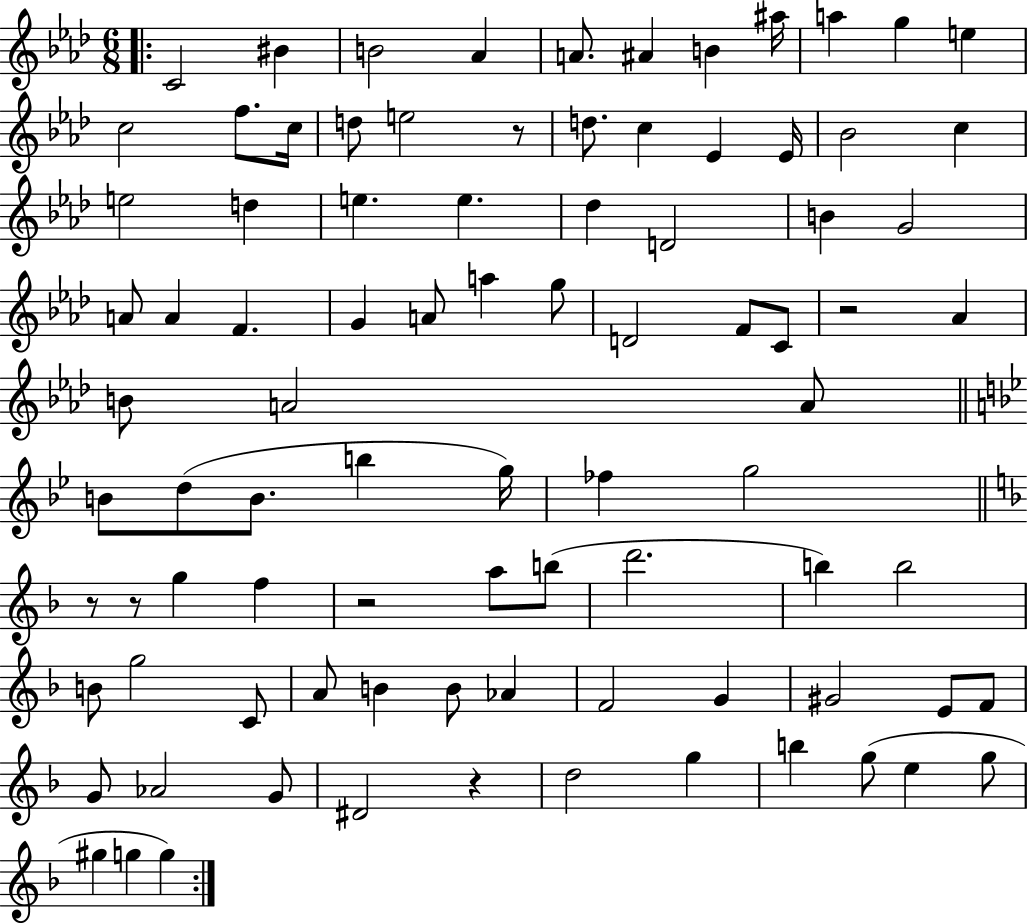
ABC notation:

X:1
T:
M:6/8
L:1/8
K:Ab
|: C4 ^B2 | =B4 A2 | =A3/2 ^A2 =B2 ^a/2 | =a2 g2 =e2 |
c4 f3/2 c/2 | =d =e4 z | =d3/2 c2 E2 E/2 | B4 c2 |
=e4 =d2 | =e3 =e3 | d2 =D4 | =B2 G4 |
=A =A2 F3 | G2 =A =a2 g | =D4 F C | z4 A2 |
=B =A4 =A ||
K:Bb
=B (d =B3/2 =b2 g/2) | _f2 g4 ||
K:F
z z g2 f2 | z4 a (=b | d'6 | =b2) =b4 |
=B g4 C | A =B2 =B _A2 | F4 G2 | ^G4 E F |
G _A4 G | ^D4 z2 | d4 g2 | =b2 (g e2 g |
^g2 =g2 =g2) :|